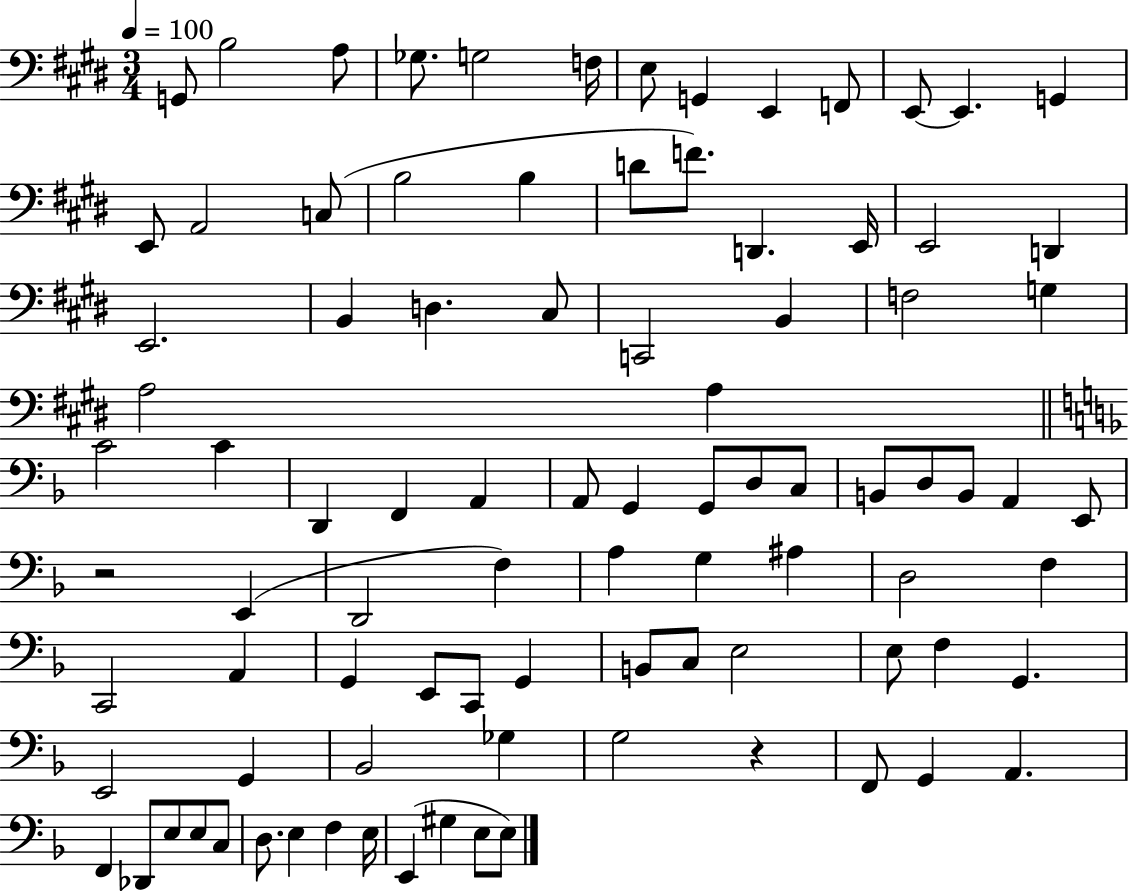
{
  \clef bass
  \numericTimeSignature
  \time 3/4
  \key e \major
  \tempo 4 = 100
  g,8 b2 a8 | ges8. g2 f16 | e8 g,4 e,4 f,8 | e,8~ e,4. g,4 | \break e,8 a,2 c8( | b2 b4 | d'8 f'8.) d,4. e,16 | e,2 d,4 | \break e,2. | b,4 d4. cis8 | c,2 b,4 | f2 g4 | \break a2 a4 | \bar "||" \break \key f \major c'2 c'4 | d,4 f,4 a,4 | a,8 g,4 g,8 d8 c8 | b,8 d8 b,8 a,4 e,8 | \break r2 e,4( | d,2 f4) | a4 g4 ais4 | d2 f4 | \break c,2 a,4 | g,4 e,8 c,8 g,4 | b,8 c8 e2 | e8 f4 g,4. | \break e,2 g,4 | bes,2 ges4 | g2 r4 | f,8 g,4 a,4. | \break f,4 des,8 e8 e8 c8 | d8. e4 f4 e16 | e,4( gis4 e8 e8) | \bar "|."
}